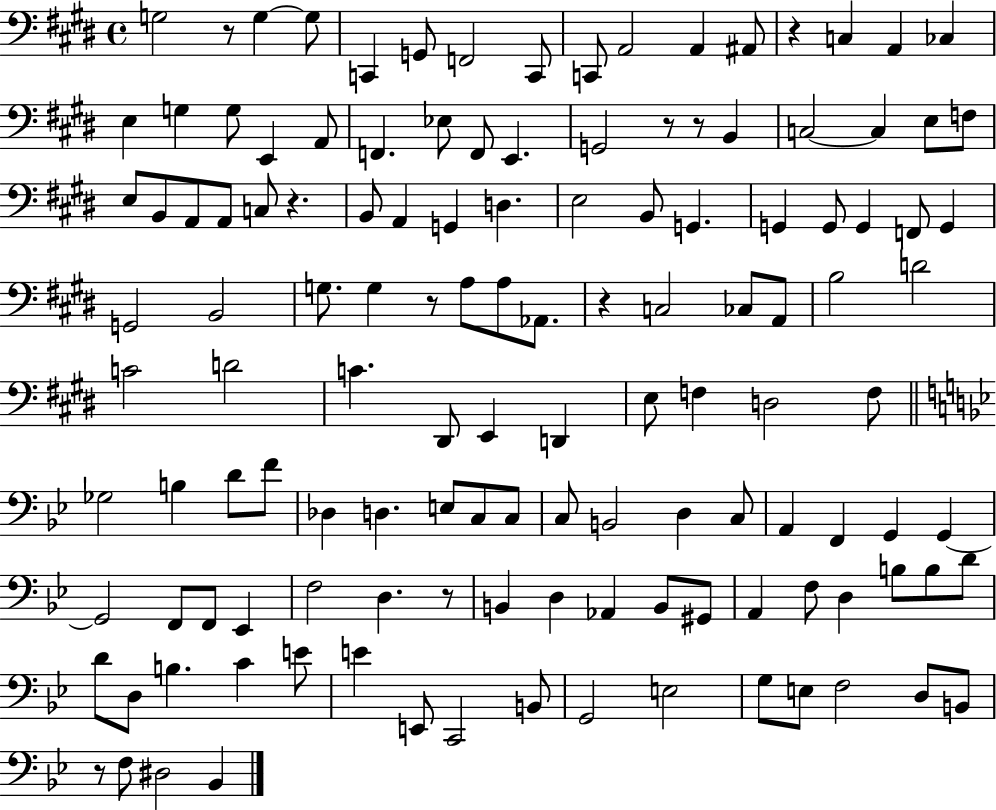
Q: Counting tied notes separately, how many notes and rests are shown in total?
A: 130